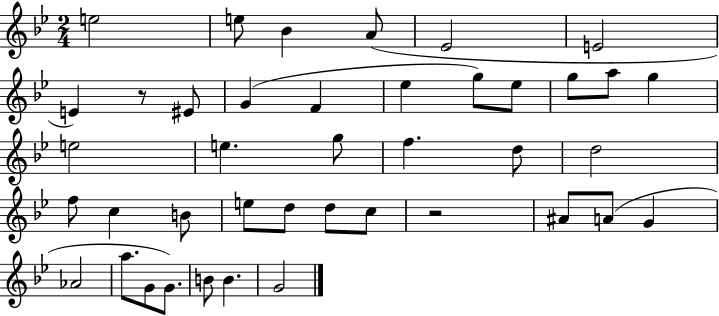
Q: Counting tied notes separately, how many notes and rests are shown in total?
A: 41